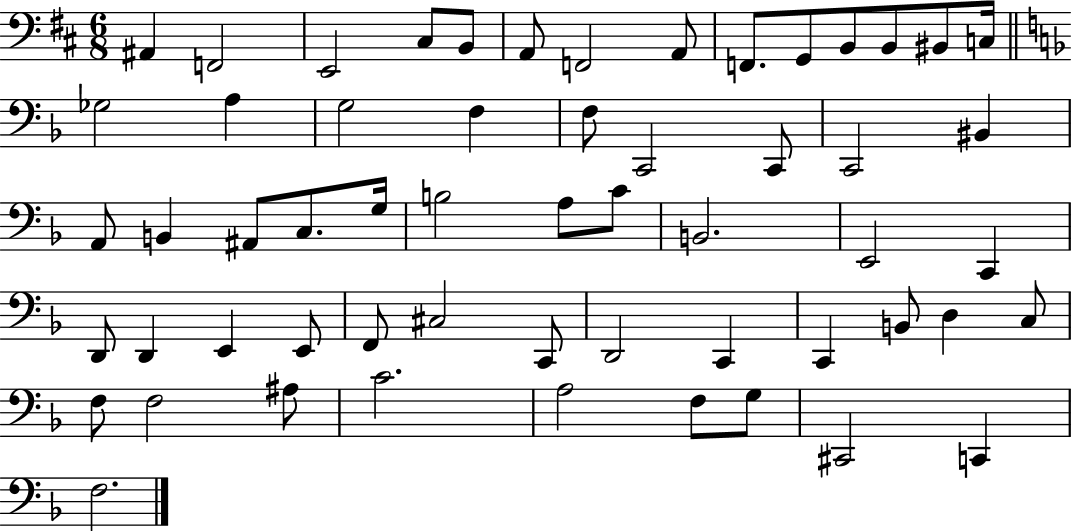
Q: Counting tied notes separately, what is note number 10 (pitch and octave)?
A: G2